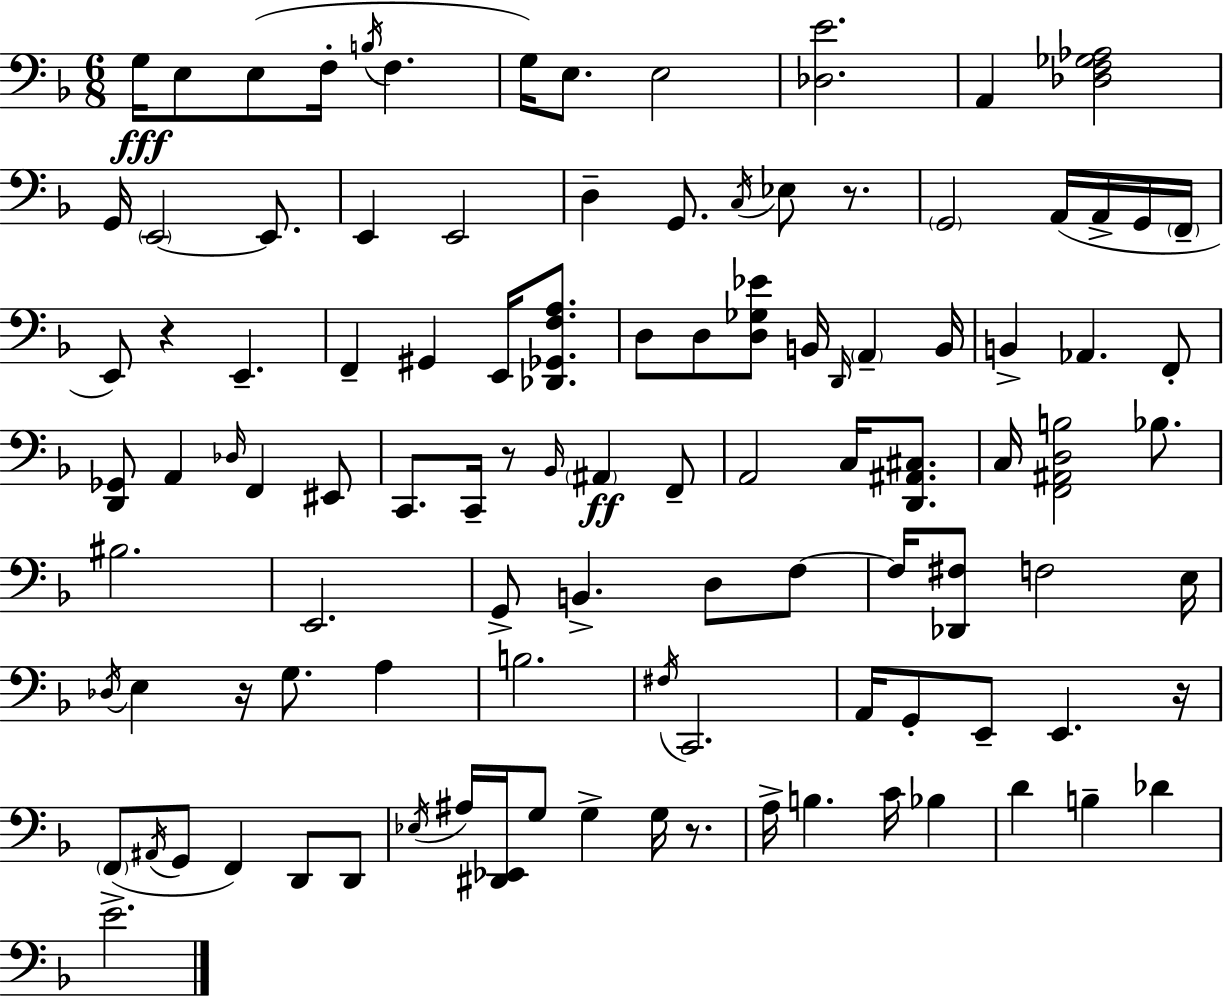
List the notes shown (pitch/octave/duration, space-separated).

G3/s E3/e E3/e F3/s {B3/s} F3/q. G3/s E3/e. E3/h [Db3,E4]/h. A2/q [Db3,F3,Gb3,Ab3]/h G2/s E2/h E2/e. E2/q E2/h D3/q G2/e. {C3/s} Eb3/e R/e. G2/h A2/s A2/s G2/s F2/s E2/e R/q E2/q. F2/q G#2/q E2/s [Db2,Gb2,F3,A3]/e. D3/e D3/e [D3,Gb3,Eb4]/e B2/s {D2/s} A2/q B2/s B2/q Ab2/q. F2/e [D2,Gb2]/e A2/q {Db3/s} F2/q E#2/e C2/e. C2/s R/e {Bb2/s} A#2/q F2/e A2/h C3/s [D2,A#2,C#3]/e. C3/s [F2,A#2,D3,B3]/h Bb3/e. B#3/h. E2/h. G2/e B2/q. D3/e F3/e F3/s [Db2,F#3]/e F3/h E3/s {Db3/s} E3/q R/s G3/e. A3/q B3/h. {F#3/s} C2/h. A2/s G2/e E2/e E2/q. R/s F2/e {A#2/s} G2/e F2/q D2/e D2/e {Eb3/s} A#3/s [D#2,Eb2]/s G3/e G3/q G3/s R/e. A3/s B3/q. C4/s Bb3/q D4/q B3/q Db4/q E4/h.